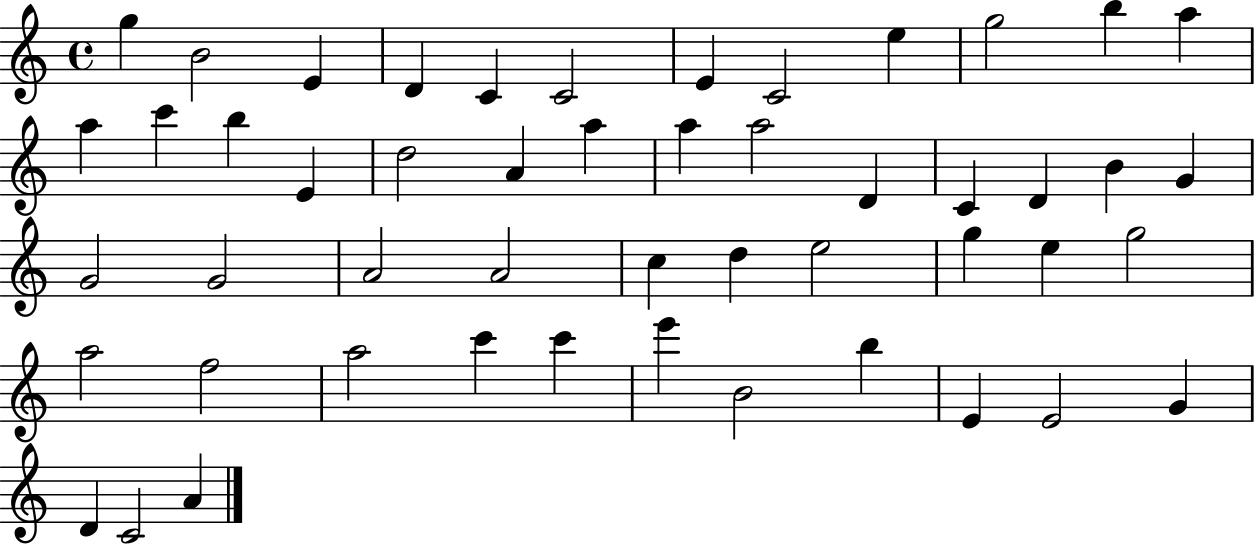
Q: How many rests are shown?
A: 0